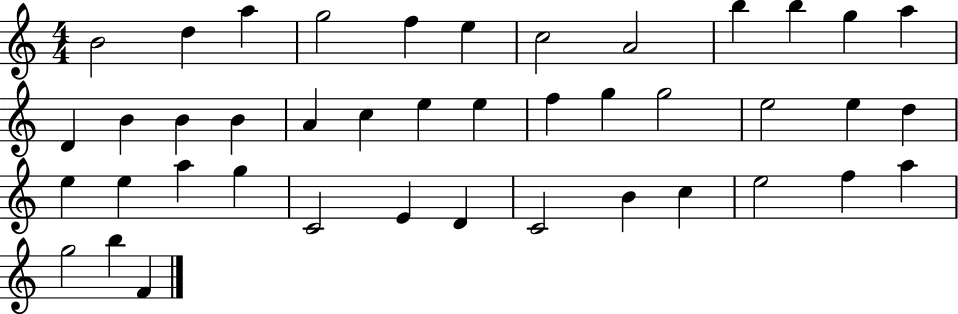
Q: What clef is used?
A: treble